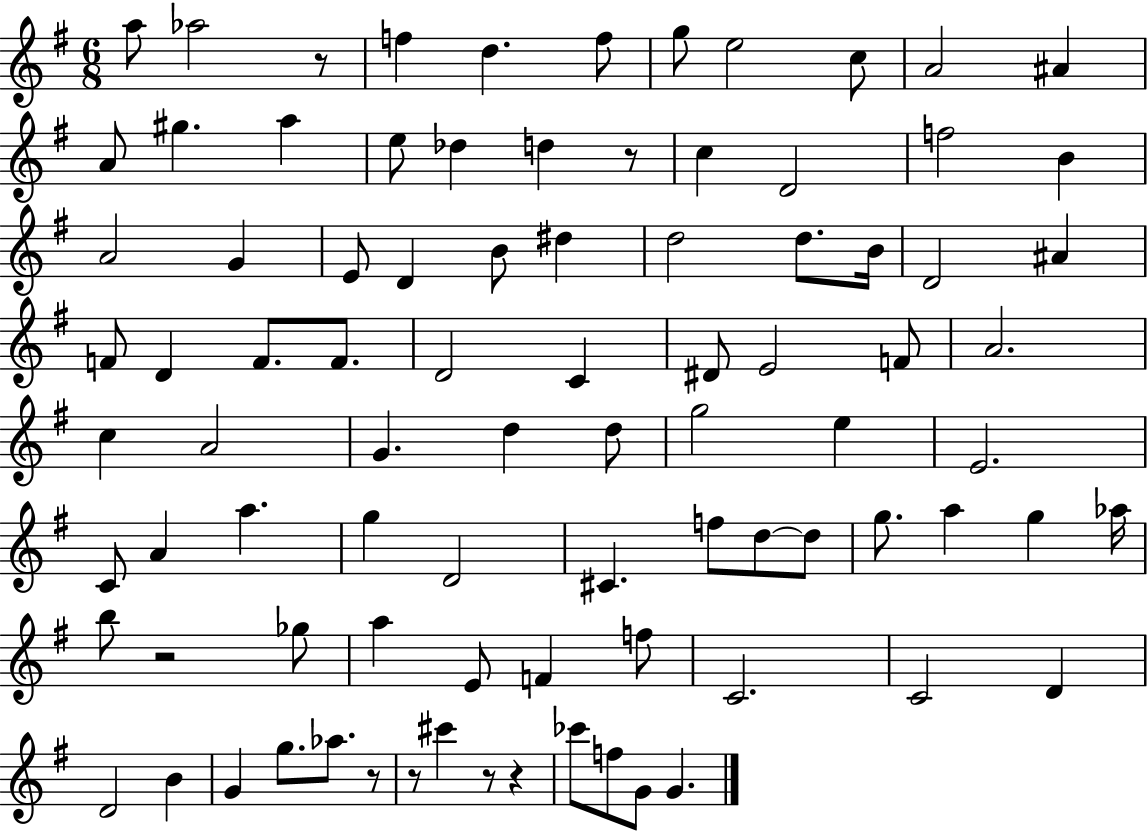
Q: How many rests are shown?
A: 7